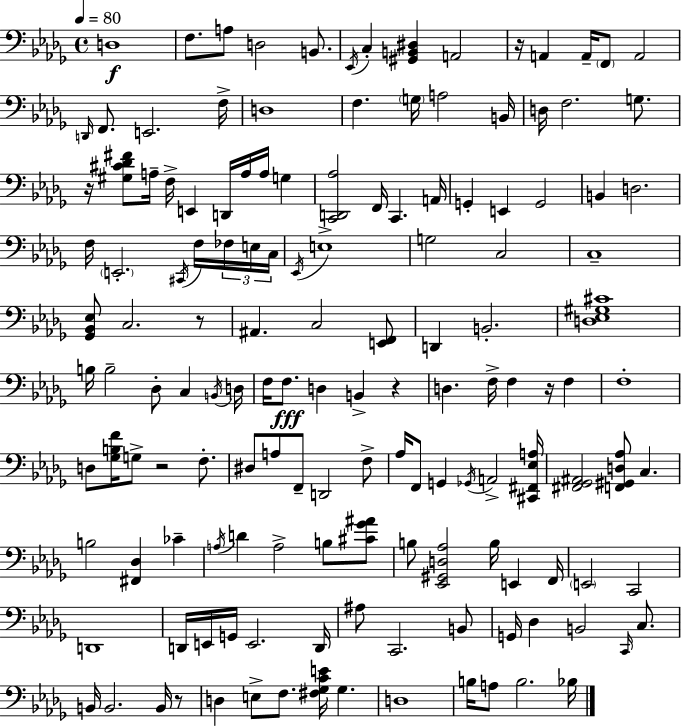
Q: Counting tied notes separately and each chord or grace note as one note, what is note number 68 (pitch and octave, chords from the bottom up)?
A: D3